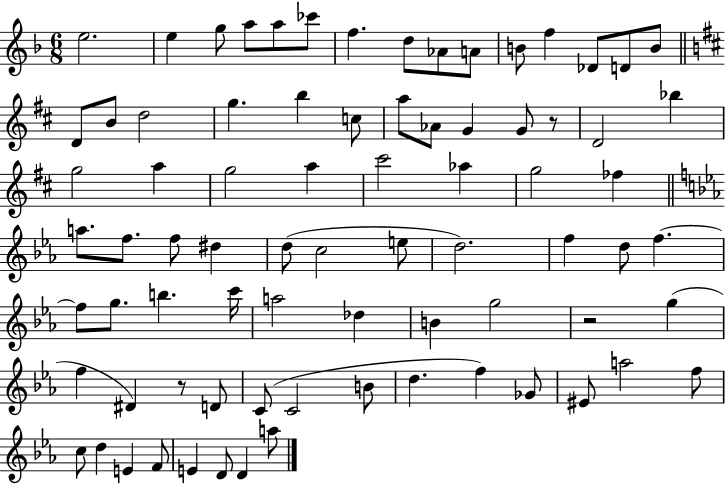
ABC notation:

X:1
T:
M:6/8
L:1/8
K:F
e6 | e2 g a a _c' | f3 d _A =A | =B f2 _D =D =B ||
K:D
D B d4 | g3 b2 =c | a _A G2 G z | D4 _b2 |
g4 a2 | g4 a2 | c'4 _a2 | g4 _f2 ||
K:Cm
=a3/2 f3/2 f ^d2 | (d c4 =e | d6) | f2 d f3- |
f g3/2 =b3 c'/2 | =a4 _d2 | =B2 g4 | z4 (g2 |
f2 ^D2) z =D | (C C4 =B | d3 f2) _G | ^E =a4 f |
c d2 =E2 F | =E2 D D2 =a |]